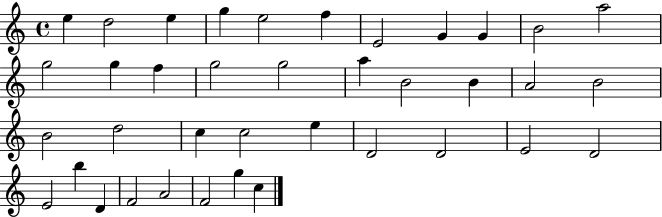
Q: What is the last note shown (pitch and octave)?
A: C5